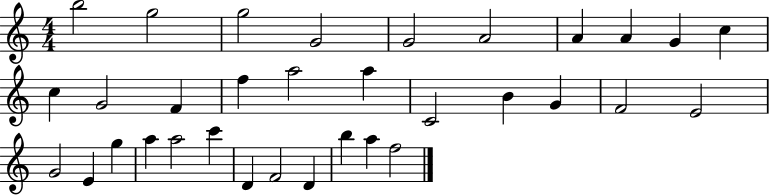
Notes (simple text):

B5/h G5/h G5/h G4/h G4/h A4/h A4/q A4/q G4/q C5/q C5/q G4/h F4/q F5/q A5/h A5/q C4/h B4/q G4/q F4/h E4/h G4/h E4/q G5/q A5/q A5/h C6/q D4/q F4/h D4/q B5/q A5/q F5/h